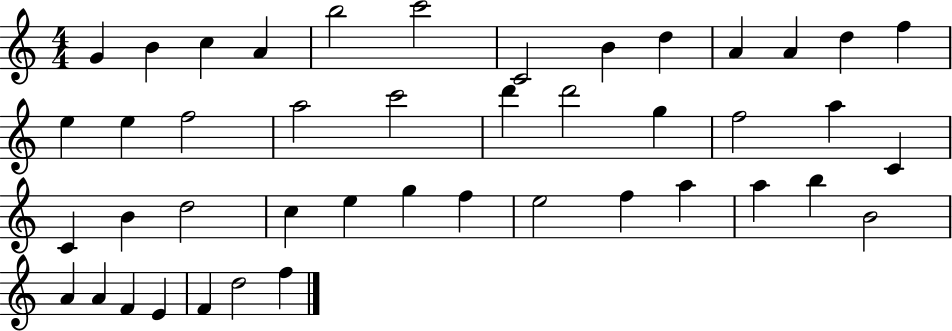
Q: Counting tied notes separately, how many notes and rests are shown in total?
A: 44